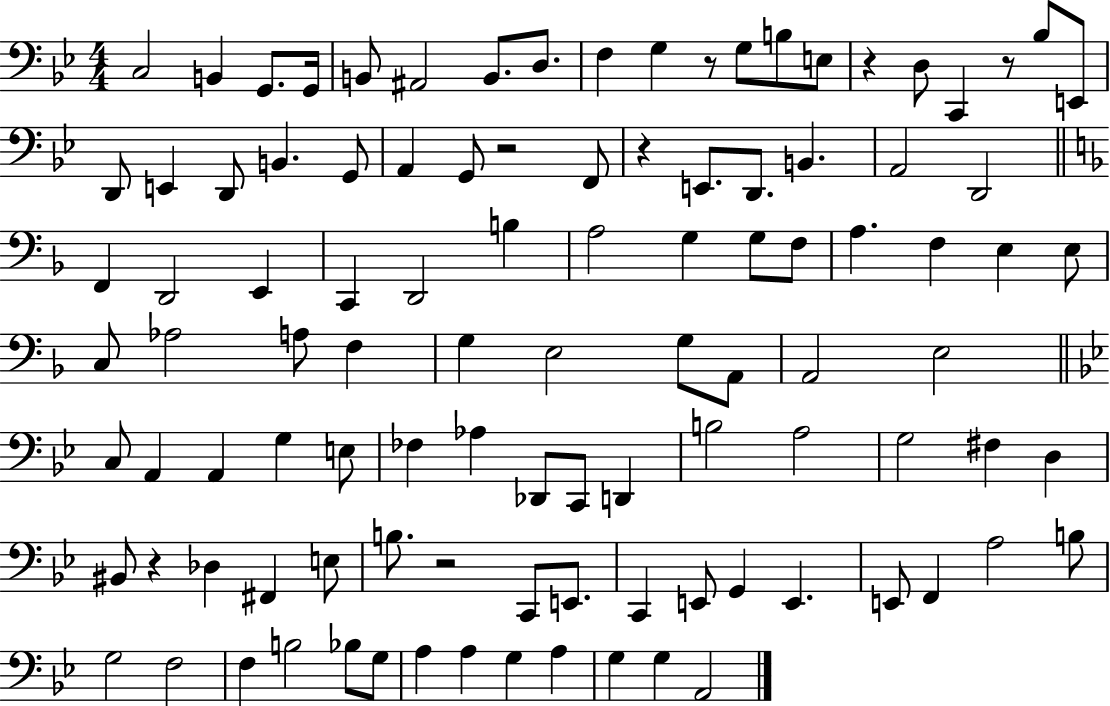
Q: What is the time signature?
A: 4/4